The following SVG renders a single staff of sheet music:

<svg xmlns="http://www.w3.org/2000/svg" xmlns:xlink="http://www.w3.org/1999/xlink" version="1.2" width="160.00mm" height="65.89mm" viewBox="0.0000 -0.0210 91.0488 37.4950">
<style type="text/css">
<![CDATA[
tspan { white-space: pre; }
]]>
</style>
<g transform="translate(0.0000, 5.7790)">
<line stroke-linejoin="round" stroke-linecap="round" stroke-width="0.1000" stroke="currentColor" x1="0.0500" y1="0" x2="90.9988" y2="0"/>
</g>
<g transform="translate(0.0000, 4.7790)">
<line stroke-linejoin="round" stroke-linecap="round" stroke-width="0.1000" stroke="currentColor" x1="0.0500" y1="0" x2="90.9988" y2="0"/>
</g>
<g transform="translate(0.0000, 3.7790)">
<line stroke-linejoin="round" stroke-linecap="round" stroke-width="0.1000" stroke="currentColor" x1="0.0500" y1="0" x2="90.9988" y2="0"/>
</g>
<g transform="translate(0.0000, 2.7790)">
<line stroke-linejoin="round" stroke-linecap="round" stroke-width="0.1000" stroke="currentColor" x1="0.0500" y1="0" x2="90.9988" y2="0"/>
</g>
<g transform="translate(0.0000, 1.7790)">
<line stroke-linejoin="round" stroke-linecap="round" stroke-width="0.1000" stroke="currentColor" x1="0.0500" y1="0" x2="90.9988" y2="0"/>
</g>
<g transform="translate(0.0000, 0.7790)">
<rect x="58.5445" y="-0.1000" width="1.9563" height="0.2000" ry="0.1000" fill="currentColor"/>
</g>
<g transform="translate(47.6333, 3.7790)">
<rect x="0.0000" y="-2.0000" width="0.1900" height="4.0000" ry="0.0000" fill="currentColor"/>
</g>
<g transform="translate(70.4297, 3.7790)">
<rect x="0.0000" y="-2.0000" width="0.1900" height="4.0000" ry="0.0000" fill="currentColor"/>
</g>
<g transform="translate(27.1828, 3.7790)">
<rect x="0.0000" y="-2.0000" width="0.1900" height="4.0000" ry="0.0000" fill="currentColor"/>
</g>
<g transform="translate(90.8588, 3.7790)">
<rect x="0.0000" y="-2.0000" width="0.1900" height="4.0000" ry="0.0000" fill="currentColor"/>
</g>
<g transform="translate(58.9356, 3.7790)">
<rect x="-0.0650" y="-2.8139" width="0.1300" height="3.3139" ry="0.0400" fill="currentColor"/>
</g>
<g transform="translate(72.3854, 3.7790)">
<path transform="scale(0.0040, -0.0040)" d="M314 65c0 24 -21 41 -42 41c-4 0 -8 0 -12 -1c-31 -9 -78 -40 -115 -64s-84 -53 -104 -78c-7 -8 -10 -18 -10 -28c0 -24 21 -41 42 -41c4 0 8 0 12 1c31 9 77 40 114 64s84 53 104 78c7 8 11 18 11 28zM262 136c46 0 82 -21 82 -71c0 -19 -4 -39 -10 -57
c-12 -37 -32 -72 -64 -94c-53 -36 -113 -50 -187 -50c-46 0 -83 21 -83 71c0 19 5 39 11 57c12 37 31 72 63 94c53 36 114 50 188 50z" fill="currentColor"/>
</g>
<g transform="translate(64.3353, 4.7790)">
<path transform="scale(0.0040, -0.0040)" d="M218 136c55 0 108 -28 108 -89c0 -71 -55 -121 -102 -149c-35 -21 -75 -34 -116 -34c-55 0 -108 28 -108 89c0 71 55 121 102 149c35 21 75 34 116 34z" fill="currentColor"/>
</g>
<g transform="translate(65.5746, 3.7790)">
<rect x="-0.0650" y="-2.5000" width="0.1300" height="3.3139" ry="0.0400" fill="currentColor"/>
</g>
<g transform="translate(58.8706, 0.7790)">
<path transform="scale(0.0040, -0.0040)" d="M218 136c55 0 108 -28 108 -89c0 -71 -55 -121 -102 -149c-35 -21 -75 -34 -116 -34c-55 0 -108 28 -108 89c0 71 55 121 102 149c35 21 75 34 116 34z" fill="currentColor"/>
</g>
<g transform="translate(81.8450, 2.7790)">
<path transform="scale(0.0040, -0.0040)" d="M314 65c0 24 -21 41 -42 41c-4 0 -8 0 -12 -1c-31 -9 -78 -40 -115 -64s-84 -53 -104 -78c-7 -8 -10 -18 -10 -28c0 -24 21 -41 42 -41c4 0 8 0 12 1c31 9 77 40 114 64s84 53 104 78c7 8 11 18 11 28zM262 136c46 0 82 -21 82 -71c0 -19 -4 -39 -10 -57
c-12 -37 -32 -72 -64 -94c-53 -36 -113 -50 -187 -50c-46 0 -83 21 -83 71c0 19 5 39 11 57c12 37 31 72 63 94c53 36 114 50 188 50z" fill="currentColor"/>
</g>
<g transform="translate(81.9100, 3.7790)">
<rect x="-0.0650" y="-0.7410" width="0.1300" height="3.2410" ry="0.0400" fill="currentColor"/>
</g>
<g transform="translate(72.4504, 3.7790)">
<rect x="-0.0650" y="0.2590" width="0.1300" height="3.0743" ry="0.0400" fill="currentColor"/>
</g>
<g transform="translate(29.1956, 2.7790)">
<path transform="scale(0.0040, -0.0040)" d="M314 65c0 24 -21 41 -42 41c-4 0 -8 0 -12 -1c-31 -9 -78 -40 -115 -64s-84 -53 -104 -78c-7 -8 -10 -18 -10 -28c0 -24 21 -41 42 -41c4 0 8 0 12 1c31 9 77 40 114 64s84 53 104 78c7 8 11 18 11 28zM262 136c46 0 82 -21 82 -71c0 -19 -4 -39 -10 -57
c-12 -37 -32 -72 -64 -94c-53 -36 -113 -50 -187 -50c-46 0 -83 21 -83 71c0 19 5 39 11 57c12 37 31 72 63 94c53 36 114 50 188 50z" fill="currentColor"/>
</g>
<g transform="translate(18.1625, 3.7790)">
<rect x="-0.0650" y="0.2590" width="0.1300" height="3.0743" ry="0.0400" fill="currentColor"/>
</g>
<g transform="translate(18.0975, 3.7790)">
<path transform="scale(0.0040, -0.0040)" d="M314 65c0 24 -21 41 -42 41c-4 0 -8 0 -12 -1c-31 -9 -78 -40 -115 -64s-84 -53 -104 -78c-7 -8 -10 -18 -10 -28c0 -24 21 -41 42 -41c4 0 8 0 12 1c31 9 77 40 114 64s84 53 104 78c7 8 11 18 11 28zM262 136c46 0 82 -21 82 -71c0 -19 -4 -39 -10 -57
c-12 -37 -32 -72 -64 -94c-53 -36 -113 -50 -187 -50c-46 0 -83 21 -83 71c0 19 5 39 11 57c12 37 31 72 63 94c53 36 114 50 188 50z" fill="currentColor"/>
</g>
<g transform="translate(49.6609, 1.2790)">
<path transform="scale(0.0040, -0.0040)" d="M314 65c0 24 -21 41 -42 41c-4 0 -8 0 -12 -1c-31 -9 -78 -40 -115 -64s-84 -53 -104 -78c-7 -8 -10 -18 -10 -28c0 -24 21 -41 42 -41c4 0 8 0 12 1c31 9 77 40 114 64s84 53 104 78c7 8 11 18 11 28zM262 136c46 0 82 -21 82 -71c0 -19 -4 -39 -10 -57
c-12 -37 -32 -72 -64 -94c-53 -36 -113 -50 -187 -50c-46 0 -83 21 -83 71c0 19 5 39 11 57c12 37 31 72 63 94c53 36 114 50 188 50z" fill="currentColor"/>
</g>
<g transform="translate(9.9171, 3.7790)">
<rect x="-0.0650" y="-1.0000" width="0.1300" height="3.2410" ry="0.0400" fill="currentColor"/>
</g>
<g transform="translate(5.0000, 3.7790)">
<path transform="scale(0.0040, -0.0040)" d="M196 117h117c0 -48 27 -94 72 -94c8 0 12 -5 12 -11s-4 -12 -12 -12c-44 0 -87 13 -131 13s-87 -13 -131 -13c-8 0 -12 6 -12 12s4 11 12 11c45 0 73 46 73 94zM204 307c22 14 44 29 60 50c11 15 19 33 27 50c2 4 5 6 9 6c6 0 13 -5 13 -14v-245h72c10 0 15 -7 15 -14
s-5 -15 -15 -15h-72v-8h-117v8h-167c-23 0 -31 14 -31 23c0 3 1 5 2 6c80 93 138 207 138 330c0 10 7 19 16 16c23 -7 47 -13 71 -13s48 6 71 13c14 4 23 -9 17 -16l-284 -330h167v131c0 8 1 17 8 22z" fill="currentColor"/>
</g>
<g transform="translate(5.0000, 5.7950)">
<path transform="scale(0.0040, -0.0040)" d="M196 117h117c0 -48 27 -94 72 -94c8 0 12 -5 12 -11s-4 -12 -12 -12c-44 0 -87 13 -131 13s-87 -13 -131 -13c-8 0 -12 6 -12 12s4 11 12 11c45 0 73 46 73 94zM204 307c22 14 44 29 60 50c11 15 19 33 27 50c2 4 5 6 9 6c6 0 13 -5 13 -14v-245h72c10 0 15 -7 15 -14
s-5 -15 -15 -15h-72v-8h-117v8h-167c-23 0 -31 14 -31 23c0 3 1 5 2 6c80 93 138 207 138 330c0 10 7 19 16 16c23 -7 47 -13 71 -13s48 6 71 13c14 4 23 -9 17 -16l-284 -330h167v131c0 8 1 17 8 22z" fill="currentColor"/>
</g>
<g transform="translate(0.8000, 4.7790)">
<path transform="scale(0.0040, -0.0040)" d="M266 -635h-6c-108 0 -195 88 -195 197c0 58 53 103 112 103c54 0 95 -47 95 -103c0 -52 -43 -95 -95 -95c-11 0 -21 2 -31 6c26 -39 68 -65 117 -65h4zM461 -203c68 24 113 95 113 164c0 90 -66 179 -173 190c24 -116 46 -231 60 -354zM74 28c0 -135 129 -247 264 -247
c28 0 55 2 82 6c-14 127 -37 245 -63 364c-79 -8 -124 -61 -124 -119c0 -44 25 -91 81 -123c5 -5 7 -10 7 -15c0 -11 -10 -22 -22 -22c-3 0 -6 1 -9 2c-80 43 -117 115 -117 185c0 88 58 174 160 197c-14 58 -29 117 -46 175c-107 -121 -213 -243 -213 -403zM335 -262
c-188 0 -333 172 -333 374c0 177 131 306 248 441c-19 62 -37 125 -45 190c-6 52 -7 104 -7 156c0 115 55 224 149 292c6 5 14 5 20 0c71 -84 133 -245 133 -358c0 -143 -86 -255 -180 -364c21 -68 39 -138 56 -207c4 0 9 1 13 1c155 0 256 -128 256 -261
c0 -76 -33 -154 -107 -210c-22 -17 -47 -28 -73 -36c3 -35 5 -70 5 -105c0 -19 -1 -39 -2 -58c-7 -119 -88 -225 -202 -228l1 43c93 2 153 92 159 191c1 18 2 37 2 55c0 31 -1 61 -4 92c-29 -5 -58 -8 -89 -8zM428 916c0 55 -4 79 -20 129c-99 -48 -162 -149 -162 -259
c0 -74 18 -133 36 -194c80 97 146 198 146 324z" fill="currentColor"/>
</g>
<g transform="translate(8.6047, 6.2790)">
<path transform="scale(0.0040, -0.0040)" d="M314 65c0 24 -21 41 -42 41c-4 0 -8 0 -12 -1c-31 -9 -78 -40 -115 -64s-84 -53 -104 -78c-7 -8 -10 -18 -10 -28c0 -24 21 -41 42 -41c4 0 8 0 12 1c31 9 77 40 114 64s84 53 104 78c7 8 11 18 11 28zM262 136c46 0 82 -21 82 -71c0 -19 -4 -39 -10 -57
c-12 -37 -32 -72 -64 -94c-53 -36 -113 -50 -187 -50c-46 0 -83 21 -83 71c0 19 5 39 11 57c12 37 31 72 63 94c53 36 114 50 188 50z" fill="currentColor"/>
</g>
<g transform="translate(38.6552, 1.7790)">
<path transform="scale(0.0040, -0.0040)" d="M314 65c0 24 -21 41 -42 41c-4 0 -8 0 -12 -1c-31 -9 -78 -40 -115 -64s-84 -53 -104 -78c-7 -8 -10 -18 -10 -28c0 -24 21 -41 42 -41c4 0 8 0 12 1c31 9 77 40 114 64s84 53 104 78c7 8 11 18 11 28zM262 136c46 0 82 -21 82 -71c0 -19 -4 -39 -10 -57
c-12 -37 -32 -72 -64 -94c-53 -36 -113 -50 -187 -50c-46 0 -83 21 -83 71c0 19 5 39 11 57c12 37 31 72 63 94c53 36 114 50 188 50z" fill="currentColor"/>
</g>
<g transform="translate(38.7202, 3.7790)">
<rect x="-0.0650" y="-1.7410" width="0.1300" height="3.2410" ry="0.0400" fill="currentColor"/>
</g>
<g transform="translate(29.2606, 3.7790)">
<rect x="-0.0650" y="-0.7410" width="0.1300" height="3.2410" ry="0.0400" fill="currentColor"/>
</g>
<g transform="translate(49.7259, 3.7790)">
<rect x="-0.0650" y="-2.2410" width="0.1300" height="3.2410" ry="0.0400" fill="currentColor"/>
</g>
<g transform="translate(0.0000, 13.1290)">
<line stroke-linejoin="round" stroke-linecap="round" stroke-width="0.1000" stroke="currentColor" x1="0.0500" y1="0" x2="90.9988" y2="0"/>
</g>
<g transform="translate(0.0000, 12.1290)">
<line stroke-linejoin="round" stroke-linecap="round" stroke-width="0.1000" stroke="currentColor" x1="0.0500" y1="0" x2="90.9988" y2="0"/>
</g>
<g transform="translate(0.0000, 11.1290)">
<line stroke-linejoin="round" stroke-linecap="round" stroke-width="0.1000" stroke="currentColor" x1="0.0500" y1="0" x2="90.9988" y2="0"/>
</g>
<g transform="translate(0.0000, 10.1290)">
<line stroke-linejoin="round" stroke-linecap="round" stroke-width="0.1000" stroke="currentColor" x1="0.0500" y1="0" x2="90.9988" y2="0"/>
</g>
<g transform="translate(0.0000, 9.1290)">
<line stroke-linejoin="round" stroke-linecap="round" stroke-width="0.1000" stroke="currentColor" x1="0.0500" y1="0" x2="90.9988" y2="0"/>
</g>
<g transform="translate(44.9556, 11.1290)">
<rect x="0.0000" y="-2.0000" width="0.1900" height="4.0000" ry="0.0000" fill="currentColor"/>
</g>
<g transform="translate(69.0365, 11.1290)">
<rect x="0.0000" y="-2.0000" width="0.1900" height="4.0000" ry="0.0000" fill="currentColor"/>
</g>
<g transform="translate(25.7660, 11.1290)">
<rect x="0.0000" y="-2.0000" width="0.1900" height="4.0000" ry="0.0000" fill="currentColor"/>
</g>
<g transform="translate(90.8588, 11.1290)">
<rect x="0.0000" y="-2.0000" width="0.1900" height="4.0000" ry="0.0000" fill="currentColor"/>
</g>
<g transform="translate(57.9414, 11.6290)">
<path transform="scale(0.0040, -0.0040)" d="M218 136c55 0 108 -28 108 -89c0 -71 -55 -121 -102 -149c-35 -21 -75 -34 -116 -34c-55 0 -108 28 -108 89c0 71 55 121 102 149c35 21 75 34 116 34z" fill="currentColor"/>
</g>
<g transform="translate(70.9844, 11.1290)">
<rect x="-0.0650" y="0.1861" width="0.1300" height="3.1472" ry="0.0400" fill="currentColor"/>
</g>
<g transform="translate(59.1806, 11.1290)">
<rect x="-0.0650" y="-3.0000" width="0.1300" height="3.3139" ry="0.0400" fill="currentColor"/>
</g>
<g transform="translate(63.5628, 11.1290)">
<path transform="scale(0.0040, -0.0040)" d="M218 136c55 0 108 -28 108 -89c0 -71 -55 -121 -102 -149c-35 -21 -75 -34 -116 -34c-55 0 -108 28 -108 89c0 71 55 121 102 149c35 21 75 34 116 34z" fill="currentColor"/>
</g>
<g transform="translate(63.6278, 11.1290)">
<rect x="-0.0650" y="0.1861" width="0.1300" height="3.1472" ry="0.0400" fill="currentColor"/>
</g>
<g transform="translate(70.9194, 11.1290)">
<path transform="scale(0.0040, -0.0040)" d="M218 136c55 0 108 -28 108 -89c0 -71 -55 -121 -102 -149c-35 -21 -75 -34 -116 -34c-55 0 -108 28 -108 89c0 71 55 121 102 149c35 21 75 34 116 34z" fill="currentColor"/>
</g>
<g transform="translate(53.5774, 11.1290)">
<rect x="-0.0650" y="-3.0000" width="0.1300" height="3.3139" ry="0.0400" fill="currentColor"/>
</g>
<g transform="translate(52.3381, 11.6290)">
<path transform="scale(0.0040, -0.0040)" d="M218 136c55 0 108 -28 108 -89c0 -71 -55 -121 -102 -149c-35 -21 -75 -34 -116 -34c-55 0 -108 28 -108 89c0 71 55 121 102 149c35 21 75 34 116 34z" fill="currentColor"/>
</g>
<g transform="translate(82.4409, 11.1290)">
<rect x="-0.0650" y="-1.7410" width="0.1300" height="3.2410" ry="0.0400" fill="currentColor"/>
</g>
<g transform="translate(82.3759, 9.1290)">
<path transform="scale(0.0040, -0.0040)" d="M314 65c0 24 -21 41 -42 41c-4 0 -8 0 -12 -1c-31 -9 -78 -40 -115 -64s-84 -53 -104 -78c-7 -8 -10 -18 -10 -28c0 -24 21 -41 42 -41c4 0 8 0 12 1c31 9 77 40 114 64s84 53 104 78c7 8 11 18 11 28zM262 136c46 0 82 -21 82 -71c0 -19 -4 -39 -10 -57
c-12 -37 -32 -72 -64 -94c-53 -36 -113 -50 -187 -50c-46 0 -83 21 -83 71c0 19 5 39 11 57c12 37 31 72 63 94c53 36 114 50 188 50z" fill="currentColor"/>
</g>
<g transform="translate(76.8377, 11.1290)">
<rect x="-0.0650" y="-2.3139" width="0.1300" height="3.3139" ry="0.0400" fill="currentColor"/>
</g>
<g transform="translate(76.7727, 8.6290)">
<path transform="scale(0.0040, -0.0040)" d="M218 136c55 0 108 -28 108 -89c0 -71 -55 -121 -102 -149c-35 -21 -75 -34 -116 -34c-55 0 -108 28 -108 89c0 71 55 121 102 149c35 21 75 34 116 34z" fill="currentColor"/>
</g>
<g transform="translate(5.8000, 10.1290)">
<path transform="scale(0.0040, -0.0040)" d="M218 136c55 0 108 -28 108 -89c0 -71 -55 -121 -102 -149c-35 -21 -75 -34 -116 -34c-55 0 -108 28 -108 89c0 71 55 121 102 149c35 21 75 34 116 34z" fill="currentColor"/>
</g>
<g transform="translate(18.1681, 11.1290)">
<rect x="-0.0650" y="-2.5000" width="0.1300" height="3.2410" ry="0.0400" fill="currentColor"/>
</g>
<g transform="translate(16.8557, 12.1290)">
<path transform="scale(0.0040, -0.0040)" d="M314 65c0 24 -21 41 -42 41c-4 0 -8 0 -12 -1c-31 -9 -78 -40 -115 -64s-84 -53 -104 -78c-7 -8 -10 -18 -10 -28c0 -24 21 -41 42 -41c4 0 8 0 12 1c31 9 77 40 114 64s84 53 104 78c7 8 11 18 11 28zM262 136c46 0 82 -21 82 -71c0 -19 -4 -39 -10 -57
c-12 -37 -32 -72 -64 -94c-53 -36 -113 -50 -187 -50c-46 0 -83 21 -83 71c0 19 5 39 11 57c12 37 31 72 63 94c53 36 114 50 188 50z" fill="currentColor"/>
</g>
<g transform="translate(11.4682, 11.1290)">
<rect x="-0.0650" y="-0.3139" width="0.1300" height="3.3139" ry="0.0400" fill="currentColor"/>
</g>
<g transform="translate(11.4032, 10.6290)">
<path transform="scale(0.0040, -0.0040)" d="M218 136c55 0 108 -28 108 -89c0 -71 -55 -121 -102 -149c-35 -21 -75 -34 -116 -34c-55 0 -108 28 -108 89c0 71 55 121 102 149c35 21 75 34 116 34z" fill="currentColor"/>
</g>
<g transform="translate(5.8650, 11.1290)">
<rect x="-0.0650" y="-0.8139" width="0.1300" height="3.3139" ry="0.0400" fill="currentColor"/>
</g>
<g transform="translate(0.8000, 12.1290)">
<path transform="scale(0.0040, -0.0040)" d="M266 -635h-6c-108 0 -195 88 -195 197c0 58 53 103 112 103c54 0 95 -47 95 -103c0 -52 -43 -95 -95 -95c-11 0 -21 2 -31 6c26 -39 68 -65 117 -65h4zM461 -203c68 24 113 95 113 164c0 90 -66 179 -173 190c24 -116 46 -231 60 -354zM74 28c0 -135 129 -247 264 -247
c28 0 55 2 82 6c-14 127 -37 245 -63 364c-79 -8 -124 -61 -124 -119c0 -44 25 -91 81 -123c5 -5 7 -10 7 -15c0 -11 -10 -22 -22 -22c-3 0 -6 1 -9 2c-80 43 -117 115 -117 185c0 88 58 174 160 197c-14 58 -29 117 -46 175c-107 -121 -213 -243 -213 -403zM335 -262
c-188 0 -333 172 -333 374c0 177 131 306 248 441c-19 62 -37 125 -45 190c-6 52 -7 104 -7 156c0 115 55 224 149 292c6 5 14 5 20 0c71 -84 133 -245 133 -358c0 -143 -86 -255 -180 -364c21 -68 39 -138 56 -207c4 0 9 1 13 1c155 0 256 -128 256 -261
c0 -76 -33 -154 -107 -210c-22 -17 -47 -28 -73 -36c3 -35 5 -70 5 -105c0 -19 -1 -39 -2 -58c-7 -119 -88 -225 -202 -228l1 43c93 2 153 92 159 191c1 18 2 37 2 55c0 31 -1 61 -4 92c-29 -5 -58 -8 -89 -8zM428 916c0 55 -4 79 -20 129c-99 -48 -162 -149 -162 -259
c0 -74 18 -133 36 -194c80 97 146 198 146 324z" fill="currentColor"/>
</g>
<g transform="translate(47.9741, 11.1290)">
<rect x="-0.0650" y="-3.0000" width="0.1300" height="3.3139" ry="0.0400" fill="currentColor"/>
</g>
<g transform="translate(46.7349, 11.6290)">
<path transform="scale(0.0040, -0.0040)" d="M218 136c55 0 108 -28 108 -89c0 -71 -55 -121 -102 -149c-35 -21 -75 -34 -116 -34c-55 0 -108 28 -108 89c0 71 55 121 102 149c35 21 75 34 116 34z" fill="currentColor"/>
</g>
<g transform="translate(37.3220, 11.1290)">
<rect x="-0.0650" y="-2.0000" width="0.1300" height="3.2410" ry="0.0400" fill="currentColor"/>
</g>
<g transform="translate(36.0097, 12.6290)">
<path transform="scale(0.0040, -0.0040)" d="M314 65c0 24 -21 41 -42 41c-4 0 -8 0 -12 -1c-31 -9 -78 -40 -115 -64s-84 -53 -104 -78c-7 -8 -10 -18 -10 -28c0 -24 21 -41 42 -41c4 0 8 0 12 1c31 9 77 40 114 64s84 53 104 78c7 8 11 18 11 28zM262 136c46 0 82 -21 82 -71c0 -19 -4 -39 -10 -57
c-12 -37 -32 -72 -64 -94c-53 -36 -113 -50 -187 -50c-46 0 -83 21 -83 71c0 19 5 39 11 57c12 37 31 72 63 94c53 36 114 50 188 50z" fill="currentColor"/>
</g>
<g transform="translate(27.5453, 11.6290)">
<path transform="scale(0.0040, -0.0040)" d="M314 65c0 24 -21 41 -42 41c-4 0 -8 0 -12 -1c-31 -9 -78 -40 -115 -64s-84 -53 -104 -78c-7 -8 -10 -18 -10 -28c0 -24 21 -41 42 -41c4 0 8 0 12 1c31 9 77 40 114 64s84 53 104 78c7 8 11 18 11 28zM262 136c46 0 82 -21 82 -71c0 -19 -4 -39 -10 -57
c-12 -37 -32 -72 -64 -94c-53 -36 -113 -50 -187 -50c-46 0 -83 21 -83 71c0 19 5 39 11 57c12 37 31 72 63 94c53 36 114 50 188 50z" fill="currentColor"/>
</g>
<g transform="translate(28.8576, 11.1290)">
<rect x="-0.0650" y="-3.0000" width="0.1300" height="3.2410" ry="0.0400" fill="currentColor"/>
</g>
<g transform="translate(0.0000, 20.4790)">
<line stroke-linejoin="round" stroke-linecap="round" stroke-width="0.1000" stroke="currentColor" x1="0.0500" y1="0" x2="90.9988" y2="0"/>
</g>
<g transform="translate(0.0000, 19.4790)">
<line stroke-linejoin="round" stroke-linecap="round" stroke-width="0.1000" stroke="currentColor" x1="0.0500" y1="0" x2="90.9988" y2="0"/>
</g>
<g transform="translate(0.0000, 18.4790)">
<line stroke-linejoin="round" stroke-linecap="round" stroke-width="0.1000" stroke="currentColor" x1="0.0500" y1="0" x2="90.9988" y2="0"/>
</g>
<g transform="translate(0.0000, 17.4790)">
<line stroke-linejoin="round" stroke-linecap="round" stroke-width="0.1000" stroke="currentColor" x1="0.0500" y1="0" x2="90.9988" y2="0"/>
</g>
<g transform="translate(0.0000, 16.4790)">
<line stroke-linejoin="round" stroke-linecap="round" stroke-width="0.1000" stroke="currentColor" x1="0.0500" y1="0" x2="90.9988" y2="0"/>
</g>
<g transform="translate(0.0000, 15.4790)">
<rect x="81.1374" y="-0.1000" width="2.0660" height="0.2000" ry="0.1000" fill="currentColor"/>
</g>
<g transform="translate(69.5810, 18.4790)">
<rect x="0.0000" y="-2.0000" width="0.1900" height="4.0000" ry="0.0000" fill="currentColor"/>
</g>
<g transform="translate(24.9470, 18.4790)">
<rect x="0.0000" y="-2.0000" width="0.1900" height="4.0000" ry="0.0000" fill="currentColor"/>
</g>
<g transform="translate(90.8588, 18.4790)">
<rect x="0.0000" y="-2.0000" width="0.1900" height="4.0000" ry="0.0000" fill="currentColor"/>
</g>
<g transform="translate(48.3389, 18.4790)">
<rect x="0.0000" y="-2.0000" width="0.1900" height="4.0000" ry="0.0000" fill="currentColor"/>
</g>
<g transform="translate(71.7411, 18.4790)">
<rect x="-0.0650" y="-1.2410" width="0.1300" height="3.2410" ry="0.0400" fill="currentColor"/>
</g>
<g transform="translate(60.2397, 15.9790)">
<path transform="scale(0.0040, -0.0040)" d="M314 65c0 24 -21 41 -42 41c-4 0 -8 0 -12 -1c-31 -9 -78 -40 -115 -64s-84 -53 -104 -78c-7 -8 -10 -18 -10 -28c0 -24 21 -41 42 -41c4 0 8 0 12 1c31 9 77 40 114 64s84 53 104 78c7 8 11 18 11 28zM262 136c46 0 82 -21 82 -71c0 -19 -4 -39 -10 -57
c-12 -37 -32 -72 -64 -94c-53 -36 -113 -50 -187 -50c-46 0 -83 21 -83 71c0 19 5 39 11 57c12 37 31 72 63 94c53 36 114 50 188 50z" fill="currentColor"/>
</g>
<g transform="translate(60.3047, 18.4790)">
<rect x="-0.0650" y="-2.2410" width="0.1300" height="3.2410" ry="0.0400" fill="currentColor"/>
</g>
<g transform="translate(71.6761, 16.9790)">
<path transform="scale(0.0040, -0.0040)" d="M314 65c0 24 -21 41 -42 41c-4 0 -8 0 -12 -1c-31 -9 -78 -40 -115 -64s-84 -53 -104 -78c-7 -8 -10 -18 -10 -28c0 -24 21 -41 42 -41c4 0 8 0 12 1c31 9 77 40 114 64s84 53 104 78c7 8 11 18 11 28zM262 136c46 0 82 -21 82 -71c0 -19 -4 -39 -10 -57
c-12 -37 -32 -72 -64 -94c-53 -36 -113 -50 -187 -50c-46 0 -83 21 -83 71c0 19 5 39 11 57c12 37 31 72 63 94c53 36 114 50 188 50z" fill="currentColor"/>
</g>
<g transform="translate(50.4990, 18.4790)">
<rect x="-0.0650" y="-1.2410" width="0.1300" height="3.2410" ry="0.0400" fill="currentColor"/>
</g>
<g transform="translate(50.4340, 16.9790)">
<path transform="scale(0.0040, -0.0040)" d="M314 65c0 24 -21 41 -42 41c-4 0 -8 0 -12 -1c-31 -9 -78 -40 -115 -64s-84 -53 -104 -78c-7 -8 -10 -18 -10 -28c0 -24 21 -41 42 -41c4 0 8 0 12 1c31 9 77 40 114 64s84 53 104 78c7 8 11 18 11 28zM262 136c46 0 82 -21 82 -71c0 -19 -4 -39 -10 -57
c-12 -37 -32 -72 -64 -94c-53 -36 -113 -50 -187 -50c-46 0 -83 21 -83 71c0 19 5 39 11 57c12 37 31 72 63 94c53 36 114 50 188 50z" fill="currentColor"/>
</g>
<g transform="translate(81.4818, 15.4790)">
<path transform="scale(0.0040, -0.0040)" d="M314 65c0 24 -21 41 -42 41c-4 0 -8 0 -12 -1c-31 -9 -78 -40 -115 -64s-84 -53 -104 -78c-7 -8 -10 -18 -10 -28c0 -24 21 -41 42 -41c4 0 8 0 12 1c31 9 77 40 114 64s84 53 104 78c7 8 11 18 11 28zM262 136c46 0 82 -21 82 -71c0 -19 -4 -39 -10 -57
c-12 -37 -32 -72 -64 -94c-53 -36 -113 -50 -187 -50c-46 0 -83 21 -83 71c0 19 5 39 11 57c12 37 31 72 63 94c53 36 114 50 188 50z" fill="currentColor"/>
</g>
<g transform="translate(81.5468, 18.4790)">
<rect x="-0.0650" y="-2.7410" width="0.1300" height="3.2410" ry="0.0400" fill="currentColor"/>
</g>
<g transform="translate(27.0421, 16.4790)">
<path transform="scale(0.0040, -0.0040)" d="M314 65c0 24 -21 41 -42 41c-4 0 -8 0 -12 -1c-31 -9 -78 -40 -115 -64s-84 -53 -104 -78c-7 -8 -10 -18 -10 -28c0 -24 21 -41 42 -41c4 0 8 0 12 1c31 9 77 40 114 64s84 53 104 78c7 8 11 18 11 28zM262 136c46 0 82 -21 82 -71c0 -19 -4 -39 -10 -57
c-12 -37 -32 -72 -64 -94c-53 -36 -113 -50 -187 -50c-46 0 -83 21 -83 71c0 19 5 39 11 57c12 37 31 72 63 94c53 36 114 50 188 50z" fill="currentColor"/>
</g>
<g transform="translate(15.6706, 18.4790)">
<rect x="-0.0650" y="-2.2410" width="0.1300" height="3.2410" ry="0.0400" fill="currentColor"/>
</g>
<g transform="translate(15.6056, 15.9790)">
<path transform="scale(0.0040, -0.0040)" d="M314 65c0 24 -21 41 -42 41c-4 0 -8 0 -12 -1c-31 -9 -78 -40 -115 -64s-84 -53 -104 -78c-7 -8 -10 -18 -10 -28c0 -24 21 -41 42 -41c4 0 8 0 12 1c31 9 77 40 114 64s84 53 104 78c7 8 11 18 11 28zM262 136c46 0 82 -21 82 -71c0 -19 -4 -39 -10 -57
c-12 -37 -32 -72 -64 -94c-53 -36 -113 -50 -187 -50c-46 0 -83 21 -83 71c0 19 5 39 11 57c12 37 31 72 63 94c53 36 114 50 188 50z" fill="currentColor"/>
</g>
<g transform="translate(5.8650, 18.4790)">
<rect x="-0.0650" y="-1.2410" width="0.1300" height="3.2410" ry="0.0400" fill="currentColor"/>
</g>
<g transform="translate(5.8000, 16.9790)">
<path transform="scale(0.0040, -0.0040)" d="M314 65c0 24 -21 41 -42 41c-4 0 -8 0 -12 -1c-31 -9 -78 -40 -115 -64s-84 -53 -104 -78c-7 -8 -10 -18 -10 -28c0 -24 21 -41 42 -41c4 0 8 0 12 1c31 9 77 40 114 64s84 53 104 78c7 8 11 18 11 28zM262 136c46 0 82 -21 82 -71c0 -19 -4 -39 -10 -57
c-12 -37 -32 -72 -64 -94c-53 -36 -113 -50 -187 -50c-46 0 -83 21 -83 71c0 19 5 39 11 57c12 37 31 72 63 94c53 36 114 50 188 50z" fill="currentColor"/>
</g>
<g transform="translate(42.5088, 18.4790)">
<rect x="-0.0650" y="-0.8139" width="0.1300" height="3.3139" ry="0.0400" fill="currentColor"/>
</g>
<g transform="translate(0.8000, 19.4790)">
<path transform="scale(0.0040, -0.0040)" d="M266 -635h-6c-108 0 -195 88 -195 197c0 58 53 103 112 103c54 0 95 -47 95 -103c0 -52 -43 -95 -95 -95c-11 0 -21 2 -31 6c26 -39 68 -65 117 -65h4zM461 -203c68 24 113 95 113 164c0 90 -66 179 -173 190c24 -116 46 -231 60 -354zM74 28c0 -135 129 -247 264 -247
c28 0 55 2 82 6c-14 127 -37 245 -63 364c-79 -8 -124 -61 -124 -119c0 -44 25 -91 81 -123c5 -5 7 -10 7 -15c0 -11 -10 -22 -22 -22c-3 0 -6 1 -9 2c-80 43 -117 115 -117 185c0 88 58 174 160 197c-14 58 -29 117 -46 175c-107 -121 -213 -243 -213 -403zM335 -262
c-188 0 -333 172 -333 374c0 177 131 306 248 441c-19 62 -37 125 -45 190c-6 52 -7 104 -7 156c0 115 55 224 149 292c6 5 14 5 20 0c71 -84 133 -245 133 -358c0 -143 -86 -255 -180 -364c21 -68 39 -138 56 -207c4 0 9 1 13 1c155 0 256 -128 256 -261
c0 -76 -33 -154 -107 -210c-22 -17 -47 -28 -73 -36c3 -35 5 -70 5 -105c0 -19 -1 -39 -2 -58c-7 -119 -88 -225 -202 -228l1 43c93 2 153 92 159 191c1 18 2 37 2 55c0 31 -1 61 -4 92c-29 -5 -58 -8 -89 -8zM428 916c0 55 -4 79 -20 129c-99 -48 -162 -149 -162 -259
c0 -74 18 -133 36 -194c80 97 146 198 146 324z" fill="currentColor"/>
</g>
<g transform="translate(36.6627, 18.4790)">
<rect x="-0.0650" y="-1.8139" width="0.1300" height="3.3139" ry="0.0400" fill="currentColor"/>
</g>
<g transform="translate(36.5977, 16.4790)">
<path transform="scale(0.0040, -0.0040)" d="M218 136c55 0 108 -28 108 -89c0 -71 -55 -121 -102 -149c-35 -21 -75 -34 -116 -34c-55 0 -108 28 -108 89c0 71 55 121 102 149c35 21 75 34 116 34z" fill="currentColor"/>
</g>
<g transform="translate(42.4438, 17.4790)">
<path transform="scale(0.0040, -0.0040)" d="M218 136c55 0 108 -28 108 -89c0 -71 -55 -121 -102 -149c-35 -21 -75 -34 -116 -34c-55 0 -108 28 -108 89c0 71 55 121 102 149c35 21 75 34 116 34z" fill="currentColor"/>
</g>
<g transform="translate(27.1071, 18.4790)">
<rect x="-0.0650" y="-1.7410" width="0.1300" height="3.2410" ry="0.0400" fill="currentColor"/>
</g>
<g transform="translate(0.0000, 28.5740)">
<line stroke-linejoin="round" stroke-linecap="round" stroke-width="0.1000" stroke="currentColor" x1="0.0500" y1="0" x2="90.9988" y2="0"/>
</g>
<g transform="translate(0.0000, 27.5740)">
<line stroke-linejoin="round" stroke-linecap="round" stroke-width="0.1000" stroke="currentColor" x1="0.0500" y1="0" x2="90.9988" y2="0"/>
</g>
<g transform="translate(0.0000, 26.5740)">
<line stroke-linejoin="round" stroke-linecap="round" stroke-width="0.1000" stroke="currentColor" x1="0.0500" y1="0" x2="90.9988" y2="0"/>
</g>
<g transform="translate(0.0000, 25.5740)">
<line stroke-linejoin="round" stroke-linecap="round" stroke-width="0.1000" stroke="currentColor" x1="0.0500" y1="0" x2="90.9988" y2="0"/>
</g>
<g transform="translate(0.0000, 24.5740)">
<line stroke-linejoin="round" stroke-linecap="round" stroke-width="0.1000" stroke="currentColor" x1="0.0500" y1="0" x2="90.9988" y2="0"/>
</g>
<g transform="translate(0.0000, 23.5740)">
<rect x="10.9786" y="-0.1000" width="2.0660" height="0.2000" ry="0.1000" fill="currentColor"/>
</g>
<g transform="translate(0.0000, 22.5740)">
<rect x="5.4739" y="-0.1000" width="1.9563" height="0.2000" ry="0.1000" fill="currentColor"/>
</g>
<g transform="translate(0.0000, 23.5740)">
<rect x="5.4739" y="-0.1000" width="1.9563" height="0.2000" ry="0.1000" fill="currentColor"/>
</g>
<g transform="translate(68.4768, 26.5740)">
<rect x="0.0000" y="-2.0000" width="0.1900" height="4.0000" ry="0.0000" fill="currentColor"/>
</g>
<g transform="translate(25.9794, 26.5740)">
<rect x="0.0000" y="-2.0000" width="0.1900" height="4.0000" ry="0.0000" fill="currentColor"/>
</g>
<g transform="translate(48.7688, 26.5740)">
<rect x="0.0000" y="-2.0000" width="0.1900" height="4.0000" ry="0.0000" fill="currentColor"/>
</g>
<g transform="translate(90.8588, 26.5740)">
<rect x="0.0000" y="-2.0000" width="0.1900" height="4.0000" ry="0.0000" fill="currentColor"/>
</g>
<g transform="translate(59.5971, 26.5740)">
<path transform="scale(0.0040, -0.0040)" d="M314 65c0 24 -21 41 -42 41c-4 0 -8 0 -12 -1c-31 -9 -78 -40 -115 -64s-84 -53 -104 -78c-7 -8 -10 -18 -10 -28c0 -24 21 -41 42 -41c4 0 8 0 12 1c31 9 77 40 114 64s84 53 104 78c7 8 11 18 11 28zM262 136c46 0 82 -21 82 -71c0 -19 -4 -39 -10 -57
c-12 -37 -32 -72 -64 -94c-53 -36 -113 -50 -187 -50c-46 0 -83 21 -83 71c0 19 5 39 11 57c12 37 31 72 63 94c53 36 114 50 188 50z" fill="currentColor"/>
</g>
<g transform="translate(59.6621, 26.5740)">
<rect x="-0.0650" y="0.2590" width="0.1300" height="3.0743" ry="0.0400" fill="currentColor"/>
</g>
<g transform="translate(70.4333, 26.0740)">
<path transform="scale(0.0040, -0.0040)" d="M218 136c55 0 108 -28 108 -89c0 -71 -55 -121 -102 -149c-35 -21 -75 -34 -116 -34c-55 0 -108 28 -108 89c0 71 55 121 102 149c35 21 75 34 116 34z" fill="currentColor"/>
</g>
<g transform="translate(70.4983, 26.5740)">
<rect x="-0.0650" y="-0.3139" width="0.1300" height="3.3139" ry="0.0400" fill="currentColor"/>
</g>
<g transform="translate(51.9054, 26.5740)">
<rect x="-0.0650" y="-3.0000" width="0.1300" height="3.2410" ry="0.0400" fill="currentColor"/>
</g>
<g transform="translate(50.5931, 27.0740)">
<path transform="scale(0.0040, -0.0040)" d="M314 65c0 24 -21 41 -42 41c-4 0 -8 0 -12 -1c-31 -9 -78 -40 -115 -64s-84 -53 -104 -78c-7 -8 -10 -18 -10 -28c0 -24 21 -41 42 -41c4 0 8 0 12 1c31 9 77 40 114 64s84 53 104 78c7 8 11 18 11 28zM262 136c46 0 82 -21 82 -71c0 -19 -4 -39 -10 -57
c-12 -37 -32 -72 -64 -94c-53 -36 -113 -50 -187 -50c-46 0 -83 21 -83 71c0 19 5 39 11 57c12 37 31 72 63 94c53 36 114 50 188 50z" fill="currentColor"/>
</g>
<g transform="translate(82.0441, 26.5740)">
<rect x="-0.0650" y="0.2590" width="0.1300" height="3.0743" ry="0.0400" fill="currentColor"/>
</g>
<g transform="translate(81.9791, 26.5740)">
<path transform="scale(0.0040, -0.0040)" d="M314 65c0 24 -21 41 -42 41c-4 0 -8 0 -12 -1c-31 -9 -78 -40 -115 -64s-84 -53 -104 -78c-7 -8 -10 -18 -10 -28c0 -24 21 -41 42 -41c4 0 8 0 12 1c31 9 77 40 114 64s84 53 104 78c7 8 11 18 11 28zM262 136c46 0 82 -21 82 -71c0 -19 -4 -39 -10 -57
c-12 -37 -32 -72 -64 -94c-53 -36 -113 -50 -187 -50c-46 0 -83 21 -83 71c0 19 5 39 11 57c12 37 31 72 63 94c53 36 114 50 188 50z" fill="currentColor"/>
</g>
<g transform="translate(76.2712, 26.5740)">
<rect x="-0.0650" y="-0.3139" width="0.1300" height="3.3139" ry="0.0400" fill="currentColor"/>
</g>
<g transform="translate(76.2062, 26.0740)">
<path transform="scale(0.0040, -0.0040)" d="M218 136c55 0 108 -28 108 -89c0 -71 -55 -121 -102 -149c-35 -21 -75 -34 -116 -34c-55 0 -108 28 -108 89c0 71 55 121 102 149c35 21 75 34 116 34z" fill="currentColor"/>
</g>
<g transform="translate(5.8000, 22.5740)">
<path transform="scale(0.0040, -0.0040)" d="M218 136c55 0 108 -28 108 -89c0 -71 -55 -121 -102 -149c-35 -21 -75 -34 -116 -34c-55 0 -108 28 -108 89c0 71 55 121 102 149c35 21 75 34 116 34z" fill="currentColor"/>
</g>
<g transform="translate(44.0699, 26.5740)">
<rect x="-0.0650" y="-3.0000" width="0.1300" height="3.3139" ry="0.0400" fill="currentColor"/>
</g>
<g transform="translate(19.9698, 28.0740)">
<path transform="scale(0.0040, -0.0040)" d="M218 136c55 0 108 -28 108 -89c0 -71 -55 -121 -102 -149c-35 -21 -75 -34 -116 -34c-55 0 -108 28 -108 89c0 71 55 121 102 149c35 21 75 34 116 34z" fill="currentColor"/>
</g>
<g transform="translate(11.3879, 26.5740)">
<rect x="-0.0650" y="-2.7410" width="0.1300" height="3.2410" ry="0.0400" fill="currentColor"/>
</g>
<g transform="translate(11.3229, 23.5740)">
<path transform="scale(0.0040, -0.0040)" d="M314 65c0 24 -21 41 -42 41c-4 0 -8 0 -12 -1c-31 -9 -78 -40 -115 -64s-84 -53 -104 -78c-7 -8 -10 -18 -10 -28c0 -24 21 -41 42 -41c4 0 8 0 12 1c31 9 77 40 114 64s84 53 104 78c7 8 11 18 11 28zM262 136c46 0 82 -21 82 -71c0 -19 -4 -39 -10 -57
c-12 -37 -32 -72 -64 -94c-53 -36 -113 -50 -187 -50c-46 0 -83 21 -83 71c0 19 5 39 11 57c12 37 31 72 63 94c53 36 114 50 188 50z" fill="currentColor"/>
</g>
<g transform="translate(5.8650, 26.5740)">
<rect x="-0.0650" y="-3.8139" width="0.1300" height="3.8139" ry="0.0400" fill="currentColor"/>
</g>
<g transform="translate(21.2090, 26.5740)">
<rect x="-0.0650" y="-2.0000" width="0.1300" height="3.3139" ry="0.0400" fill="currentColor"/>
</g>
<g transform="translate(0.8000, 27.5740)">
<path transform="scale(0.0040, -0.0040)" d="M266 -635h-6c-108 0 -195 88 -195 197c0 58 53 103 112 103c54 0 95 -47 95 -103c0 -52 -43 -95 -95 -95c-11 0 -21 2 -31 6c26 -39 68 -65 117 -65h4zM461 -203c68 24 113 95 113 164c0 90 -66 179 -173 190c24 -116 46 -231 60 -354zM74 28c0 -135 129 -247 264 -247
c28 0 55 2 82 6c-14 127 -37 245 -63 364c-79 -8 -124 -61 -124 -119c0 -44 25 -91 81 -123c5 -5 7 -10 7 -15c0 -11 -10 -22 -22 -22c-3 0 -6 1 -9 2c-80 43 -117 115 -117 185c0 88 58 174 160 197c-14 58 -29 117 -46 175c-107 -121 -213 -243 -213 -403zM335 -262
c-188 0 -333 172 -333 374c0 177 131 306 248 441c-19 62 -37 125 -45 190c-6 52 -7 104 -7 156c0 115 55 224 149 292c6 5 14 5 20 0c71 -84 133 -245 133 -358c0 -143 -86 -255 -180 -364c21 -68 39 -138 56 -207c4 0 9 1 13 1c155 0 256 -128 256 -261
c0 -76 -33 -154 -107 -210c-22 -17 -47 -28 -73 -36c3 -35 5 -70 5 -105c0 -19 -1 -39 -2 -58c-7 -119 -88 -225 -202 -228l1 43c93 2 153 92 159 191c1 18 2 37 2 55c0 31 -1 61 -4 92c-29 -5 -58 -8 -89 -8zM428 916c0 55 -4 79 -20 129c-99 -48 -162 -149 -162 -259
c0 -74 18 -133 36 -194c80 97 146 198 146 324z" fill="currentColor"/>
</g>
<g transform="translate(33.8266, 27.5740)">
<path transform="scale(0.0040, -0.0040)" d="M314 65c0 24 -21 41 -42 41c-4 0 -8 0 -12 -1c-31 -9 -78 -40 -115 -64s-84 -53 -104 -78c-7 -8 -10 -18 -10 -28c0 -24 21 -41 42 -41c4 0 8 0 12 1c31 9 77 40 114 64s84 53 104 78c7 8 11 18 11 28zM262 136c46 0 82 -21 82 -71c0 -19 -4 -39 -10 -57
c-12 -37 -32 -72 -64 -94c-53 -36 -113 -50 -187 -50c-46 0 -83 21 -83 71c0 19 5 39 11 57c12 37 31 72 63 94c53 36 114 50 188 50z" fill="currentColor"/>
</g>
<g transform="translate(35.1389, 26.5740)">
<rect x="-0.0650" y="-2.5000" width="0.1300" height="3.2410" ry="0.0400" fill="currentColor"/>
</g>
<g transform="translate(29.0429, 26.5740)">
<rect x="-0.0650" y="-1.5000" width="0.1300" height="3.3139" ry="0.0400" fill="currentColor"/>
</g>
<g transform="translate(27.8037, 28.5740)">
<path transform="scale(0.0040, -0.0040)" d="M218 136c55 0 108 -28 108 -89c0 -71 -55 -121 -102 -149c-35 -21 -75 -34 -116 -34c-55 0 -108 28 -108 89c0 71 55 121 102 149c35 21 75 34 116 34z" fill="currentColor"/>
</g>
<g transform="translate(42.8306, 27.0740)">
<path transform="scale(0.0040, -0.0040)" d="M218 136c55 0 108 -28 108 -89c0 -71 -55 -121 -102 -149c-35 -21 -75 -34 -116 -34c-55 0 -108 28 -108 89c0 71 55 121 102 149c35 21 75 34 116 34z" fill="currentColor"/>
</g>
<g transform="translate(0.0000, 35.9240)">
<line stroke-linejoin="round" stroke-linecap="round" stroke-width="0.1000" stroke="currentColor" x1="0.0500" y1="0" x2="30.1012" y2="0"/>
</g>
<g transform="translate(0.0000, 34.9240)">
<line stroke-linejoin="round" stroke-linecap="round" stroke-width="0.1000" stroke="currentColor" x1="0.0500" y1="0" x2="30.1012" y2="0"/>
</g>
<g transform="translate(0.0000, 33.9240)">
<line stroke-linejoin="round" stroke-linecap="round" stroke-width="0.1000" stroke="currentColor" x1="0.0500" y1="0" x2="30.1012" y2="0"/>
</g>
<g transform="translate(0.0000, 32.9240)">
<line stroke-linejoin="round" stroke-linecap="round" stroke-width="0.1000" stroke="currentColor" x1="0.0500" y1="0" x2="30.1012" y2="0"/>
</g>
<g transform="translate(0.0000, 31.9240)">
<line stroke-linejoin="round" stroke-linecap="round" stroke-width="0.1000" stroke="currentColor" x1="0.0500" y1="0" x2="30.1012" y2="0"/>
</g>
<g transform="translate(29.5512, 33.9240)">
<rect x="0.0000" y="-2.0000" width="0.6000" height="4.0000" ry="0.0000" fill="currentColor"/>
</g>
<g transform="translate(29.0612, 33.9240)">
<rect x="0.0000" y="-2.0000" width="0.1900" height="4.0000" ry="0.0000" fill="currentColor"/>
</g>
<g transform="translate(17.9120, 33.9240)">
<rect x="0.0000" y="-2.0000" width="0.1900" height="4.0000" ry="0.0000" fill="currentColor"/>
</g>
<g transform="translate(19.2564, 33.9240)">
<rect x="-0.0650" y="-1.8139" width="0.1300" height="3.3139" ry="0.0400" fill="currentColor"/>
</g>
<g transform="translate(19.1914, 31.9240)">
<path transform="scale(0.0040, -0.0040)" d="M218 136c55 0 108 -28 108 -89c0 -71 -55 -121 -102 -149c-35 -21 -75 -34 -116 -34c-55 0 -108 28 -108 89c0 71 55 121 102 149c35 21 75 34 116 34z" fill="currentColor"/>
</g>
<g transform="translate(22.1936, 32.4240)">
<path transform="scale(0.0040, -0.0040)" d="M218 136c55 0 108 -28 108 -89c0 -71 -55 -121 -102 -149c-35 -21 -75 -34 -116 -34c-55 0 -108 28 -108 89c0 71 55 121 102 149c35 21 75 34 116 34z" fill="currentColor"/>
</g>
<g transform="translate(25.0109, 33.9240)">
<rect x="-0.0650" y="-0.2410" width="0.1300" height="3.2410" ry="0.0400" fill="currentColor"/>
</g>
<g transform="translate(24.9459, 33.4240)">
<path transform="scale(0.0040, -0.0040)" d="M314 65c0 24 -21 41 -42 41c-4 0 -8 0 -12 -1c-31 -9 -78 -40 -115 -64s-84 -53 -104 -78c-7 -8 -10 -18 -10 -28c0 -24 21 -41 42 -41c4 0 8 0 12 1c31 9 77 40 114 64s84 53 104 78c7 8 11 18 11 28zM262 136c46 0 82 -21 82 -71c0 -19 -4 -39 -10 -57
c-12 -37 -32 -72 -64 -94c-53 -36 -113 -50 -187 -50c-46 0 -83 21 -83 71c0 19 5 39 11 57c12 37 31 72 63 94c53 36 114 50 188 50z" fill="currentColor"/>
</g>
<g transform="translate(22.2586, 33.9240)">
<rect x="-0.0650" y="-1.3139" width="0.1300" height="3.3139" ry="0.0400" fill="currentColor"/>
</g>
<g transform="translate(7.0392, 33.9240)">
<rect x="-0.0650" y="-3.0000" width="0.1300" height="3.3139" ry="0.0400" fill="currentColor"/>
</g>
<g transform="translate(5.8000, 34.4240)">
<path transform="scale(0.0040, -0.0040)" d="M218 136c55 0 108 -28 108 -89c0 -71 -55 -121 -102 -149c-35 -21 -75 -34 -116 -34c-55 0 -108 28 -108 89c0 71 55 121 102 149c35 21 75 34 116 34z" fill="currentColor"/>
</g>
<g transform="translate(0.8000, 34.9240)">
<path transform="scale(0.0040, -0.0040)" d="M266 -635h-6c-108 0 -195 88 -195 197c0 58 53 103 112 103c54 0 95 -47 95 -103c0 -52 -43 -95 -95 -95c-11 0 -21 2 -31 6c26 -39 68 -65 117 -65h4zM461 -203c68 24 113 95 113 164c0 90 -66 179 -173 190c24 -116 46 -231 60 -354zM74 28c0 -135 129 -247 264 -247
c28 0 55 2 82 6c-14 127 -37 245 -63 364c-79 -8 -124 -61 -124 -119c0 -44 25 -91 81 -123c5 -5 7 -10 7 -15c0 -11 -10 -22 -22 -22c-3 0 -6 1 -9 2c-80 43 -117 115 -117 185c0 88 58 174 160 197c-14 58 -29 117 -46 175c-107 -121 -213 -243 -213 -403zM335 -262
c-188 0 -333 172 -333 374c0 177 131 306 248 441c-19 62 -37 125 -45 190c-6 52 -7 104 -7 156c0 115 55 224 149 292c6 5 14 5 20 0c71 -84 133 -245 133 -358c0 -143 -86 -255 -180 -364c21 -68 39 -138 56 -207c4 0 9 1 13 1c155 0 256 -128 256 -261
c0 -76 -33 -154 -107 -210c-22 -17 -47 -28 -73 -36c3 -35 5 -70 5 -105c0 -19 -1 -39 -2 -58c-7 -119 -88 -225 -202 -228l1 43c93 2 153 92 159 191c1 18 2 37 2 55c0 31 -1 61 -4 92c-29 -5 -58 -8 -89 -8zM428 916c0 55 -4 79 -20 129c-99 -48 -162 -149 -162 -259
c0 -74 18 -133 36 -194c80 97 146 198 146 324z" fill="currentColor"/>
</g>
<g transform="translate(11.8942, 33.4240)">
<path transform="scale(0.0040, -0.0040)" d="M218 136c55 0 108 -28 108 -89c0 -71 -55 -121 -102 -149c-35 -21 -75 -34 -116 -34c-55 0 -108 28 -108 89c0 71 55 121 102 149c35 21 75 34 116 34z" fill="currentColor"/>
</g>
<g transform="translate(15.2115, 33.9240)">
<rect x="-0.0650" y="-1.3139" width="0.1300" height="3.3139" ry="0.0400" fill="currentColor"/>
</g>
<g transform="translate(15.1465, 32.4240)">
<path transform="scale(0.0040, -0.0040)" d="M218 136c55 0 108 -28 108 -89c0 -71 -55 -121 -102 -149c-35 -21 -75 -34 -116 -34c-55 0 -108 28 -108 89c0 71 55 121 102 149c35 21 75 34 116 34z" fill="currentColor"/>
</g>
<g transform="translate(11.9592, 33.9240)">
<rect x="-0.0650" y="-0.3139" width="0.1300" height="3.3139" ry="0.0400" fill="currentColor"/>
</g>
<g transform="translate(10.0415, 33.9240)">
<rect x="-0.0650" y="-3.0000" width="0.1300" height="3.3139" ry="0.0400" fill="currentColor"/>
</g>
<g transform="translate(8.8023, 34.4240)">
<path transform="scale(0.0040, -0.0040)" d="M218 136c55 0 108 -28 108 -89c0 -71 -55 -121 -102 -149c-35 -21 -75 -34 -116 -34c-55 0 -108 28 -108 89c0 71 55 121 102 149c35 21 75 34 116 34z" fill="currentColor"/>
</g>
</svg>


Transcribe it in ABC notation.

X:1
T:
M:4/4
L:1/8
K:C
D4 B4 | d4 f4 | g4 a2 G2 | B4 d4 |
d2 c2 G4 | A4 F4 | A2 A2 A2 B2 | B2 g2 f4 |
e4 g4 | f4 f2 d2 | e4 g4 | e4 a4 |
c'2 a4 F2 | E2 G4 A2 | A4 B4 | c2 c2 B4 |
A2 A2 c2 e2 | f2 e2 c4 |]